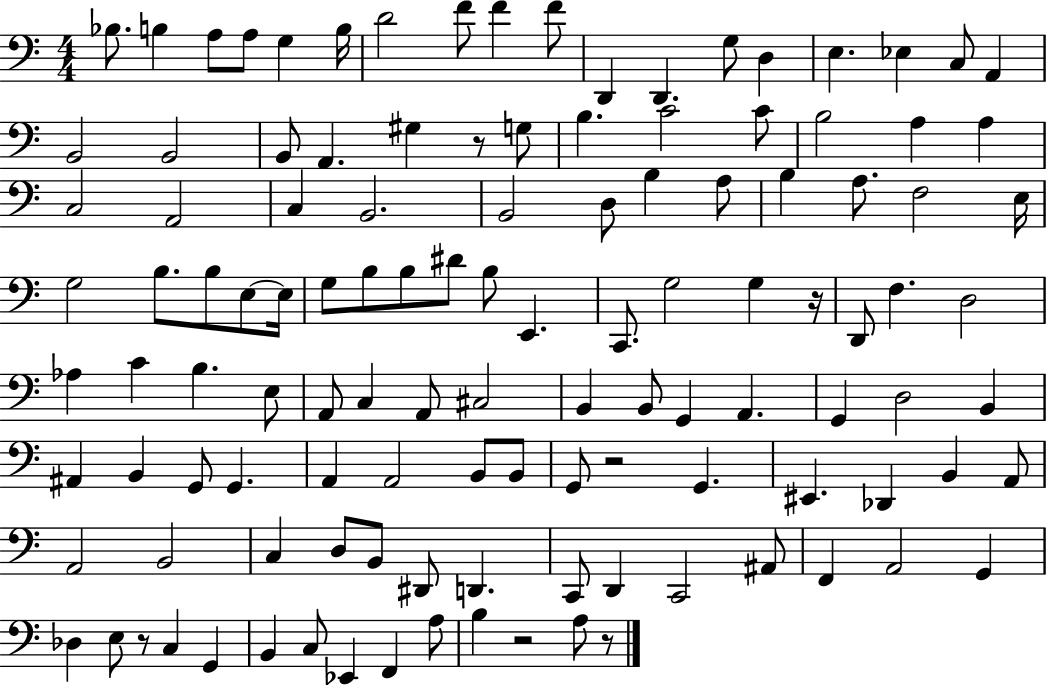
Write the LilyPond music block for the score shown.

{
  \clef bass
  \numericTimeSignature
  \time 4/4
  \key c \major
  bes8. b4 a8 a8 g4 b16 | d'2 f'8 f'4 f'8 | d,4 d,4. g8 d4 | e4. ees4 c8 a,4 | \break b,2 b,2 | b,8 a,4. gis4 r8 g8 | b4. c'2 c'8 | b2 a4 a4 | \break c2 a,2 | c4 b,2. | b,2 d8 b4 a8 | b4 a8. f2 e16 | \break g2 b8. b8 e8~ e16 | g8 b8 b8 dis'8 b8 e,4. | c,8. g2 g4 r16 | d,8 f4. d2 | \break aes4 c'4 b4. e8 | a,8 c4 a,8 cis2 | b,4 b,8 g,4 a,4. | g,4 d2 b,4 | \break ais,4 b,4 g,8 g,4. | a,4 a,2 b,8 b,8 | g,8 r2 g,4. | eis,4. des,4 b,4 a,8 | \break a,2 b,2 | c4 d8 b,8 dis,8 d,4. | c,8 d,4 c,2 ais,8 | f,4 a,2 g,4 | \break des4 e8 r8 c4 g,4 | b,4 c8 ees,4 f,4 a8 | b4 r2 a8 r8 | \bar "|."
}